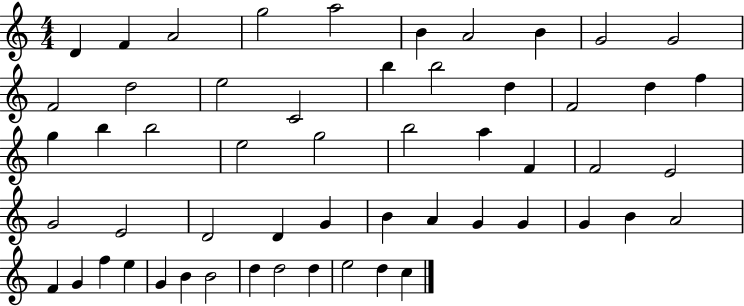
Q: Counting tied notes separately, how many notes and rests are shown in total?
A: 55